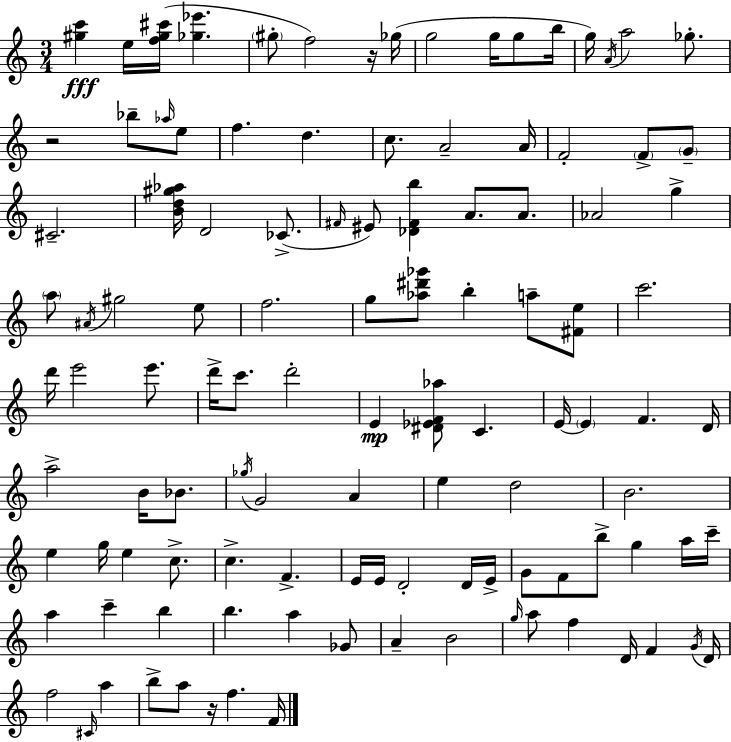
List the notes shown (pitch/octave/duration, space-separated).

[G#5,C6]/q E5/s [F5,G#5,C#6]/s [Gb5,Eb6]/q. G#5/e F5/h R/s Gb5/s G5/h G5/s G5/e B5/s G5/s {A4/s} A5/h Gb5/e. R/h Bb5/e {Ab5/s} E5/e F5/q. D5/q. C5/e. A4/h A4/s F4/h F4/e G4/e C#4/h. [B4,D5,G#5,Ab5]/s D4/h Cb4/e. {F#4/s} E#4/e [Db4,F#4,B5]/q A4/e. A4/e. Ab4/h G5/q A5/e {A#4/s} G#5/h E5/e F5/h. G5/e [Ab5,D#6,Gb6]/e B5/q A5/e [F#4,E5]/e C6/h. D6/s E6/h E6/e. D6/s C6/e. D6/h E4/q [D#4,Eb4,F4,Ab5]/e C4/q. E4/s E4/q F4/q. D4/s A5/h B4/s Bb4/e. {Gb5/s} G4/h A4/q E5/q D5/h B4/h. E5/q G5/s E5/q C5/e. C5/q. F4/q. E4/s E4/s D4/h D4/s E4/s G4/e F4/e B5/e G5/q A5/s C6/s A5/q C6/q B5/q B5/q. A5/q Gb4/e A4/q B4/h {G5/s} A5/e F5/q D4/s F4/q {G4/s} D4/s F5/h {C#4/s} A5/q B5/e A5/e R/s F5/q. F4/s